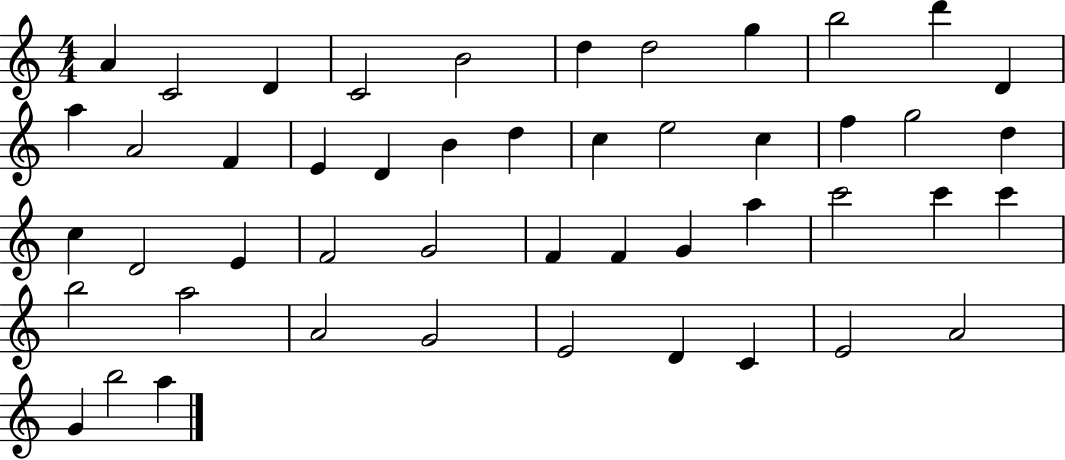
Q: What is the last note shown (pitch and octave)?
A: A5